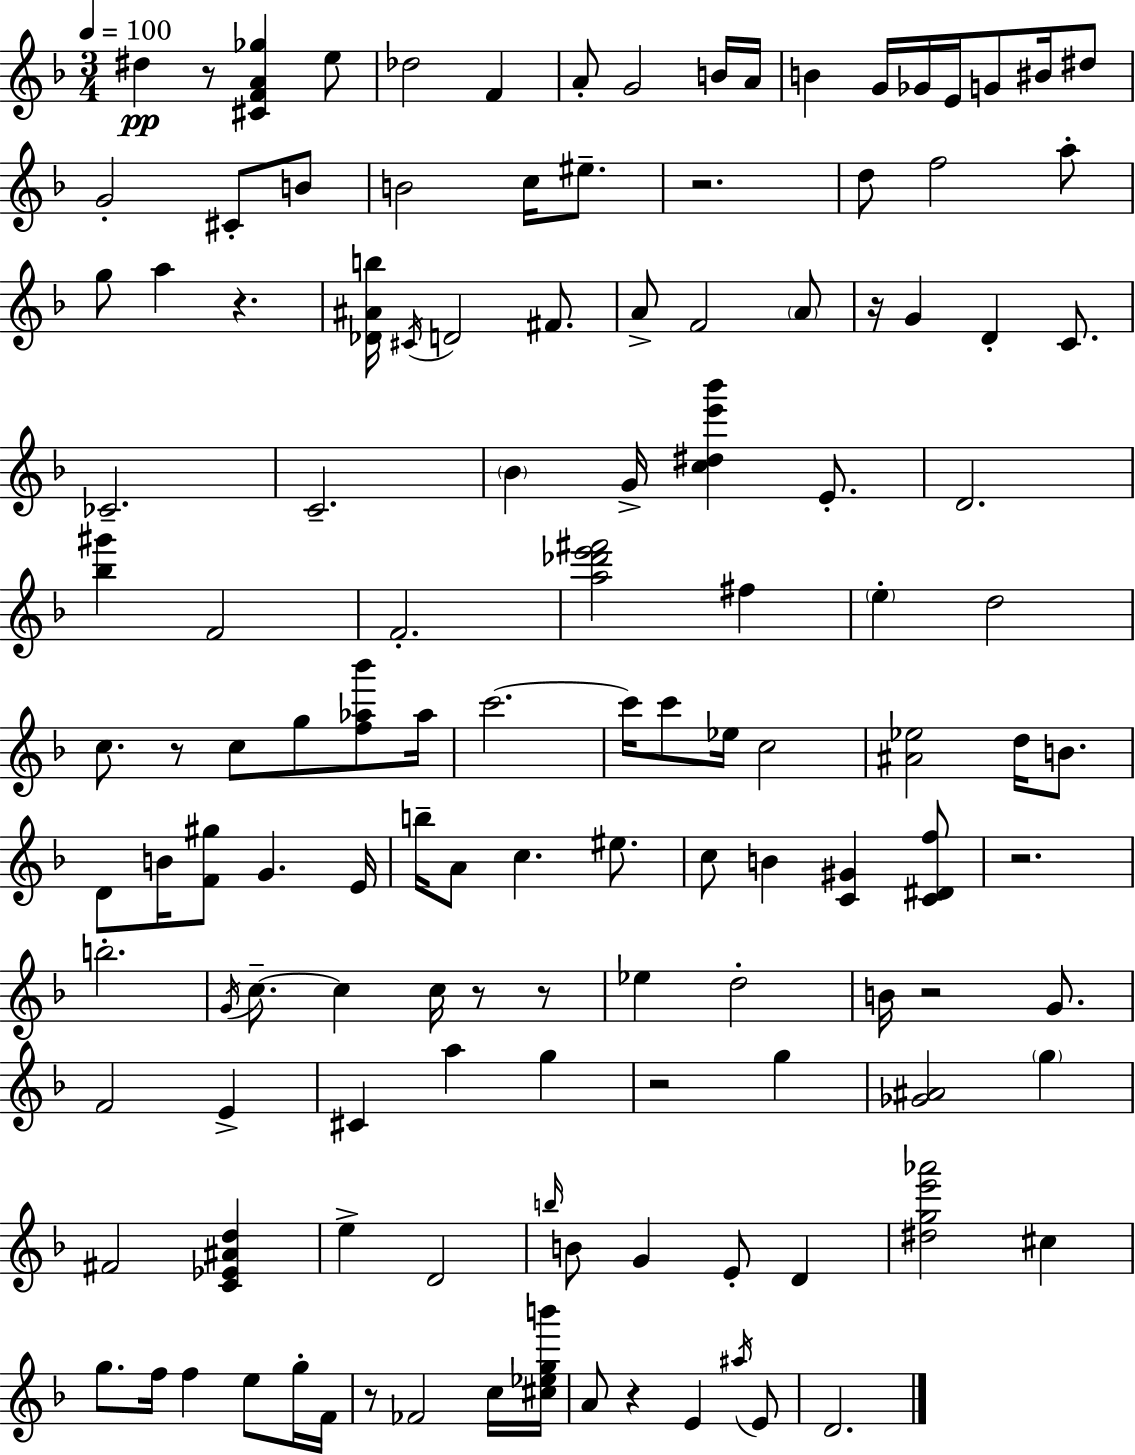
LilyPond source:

{
  \clef treble
  \numericTimeSignature
  \time 3/4
  \key f \major
  \tempo 4 = 100
  dis''4\pp r8 <cis' f' a' ges''>4 e''8 | des''2 f'4 | a'8-. g'2 b'16 a'16 | b'4 g'16 ges'16 e'16 g'8 bis'16 dis''8 | \break g'2-. cis'8-. b'8 | b'2 c''16 eis''8.-- | r2. | d''8 f''2 a''8-. | \break g''8 a''4 r4. | <des' ais' b''>16 \acciaccatura { cis'16 } d'2 fis'8. | a'8-> f'2 \parenthesize a'8 | r16 g'4 d'4-. c'8. | \break ces'2.-- | c'2.-- | \parenthesize bes'4 g'16-> <c'' dis'' e''' bes'''>4 e'8.-. | d'2. | \break <bes'' gis'''>4 f'2 | f'2.-. | <a'' des''' e''' fis'''>2 fis''4 | \parenthesize e''4-. d''2 | \break c''8. r8 c''8 g''8 <f'' aes'' bes'''>8 aes''16 | c'''2.~ | c'''16 c'''8 ees''16 c''2 | <ais' ees''>2 d''16 b'8. | \break d'8 b'16 <f' gis''>8 g'4. e'16 | b''16-- a'8 c''4. eis''8. | c''8 b'4 <c' gis'>4 <c' dis' f''>8 | r2. | \break b''2.-. | \acciaccatura { g'16 } c''8.--~ c''4 c''16 r8 r8 | ees''4 d''2-. | b'16 r2 g'8. | \break f'2 e'4-> | cis'4 a''4 g''4 | r2 g''4 | <ges' ais'>2 \parenthesize g''4 | \break fis'2 <c' ees' ais' d''>4 | e''4-> d'2 | \grace { b''16 } b'8 g'4 e'8-. d'4 | <dis'' g'' e''' aes'''>2 cis''4 | \break g''8. f''16 f''4 e''8 g''16-. f'16 | r8 fes'2 c''16 <cis'' ees'' g'' b'''>16 | a'8 r4 e'4 \acciaccatura { ais''16 } e'8 | d'2. | \break \bar "|."
}